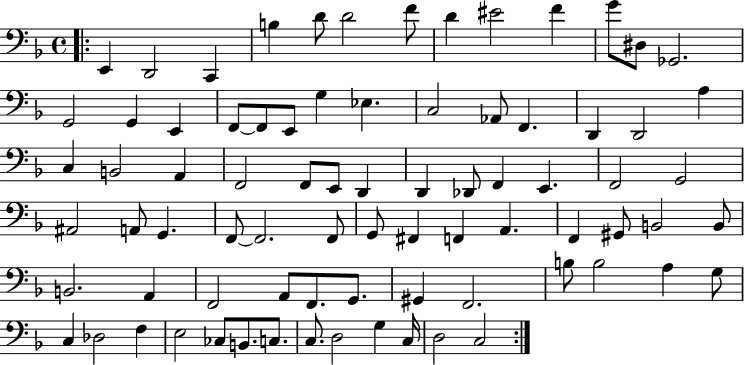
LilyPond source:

{
  \clef bass
  \time 4/4
  \defaultTimeSignature
  \key f \major
  \repeat volta 2 { \bar ".|:" e,4 d,2 c,4 | b4 d'8 d'2 f'8 | d'4 eis'2 f'4 | g'8 dis8 ges,2. | \break g,2 g,4 e,4 | f,8~ f,8 e,8 g4 ees4. | c2 aes,8 f,4. | d,4 d,2 a4 | \break c4 b,2 a,4 | f,2 f,8 e,8 d,4 | d,4 des,8 f,4 e,4. | f,2 g,2 | \break ais,2 a,8 g,4. | f,8~ f,2. f,8 | g,8 fis,4 f,4 a,4. | f,4 gis,8 b,2 b,8 | \break b,2. a,4 | f,2 a,8 f,8. g,8. | gis,4 f,2. | b8 b2 a4 g8 | \break c4 des2 f4 | e2 ces8 b,8. c8. | c8. d2 g4 c16 | d2 c2 | \break }
}